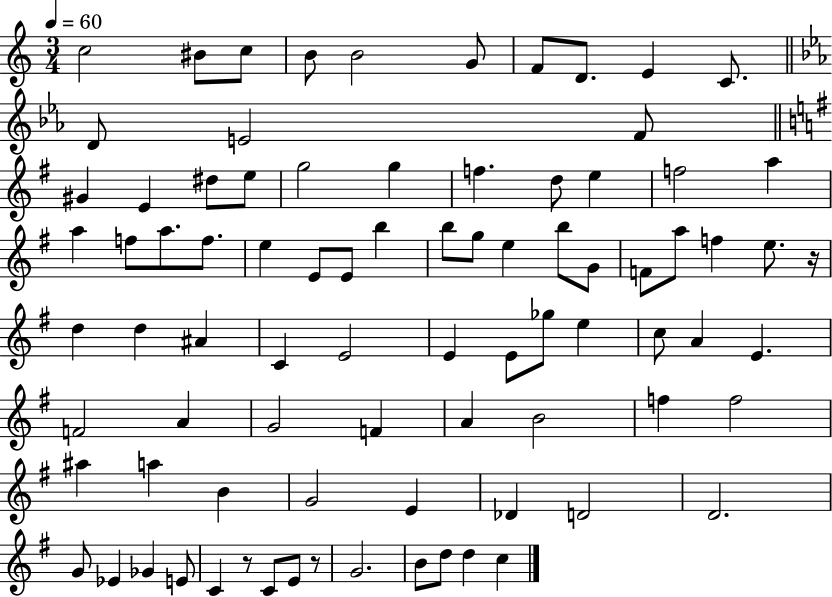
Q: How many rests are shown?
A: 3